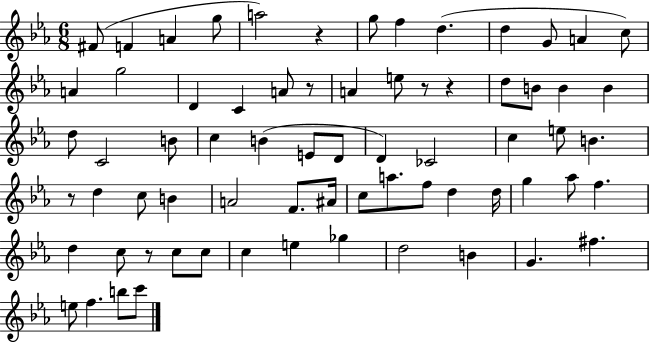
{
  \clef treble
  \numericTimeSignature
  \time 6/8
  \key ees \major
  fis'8( f'4 a'4 g''8 | a''2) r4 | g''8 f''4 d''4.( | d''4 g'8 a'4 c''8) | \break a'4 g''2 | d'4 c'4 a'8 r8 | a'4 e''8 r8 r4 | d''8 b'8 b'4 b'4 | \break d''8 c'2 b'8 | c''4 b'4( e'8 d'8 | d'4) ces'2 | c''4 e''8 b'4. | \break r8 d''4 c''8 b'4 | a'2 f'8. ais'16 | c''8 a''8. f''8 d''4 d''16 | g''4 aes''8 f''4. | \break d''4 c''8 r8 c''8 c''8 | c''4 e''4 ges''4 | d''2 b'4 | g'4. fis''4. | \break e''8 f''4. b''8 c'''8 | \bar "|."
}